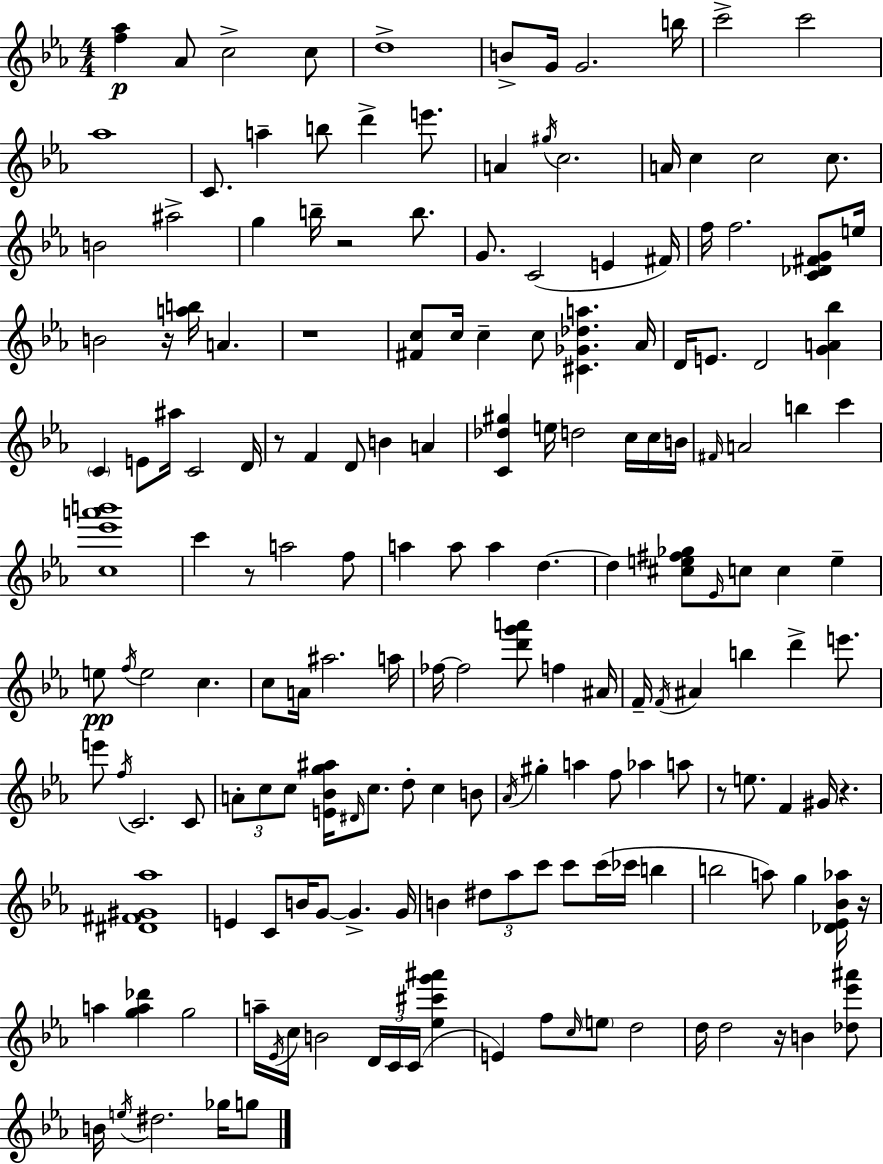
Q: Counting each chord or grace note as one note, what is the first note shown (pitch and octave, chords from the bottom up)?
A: [F5,Ab5]